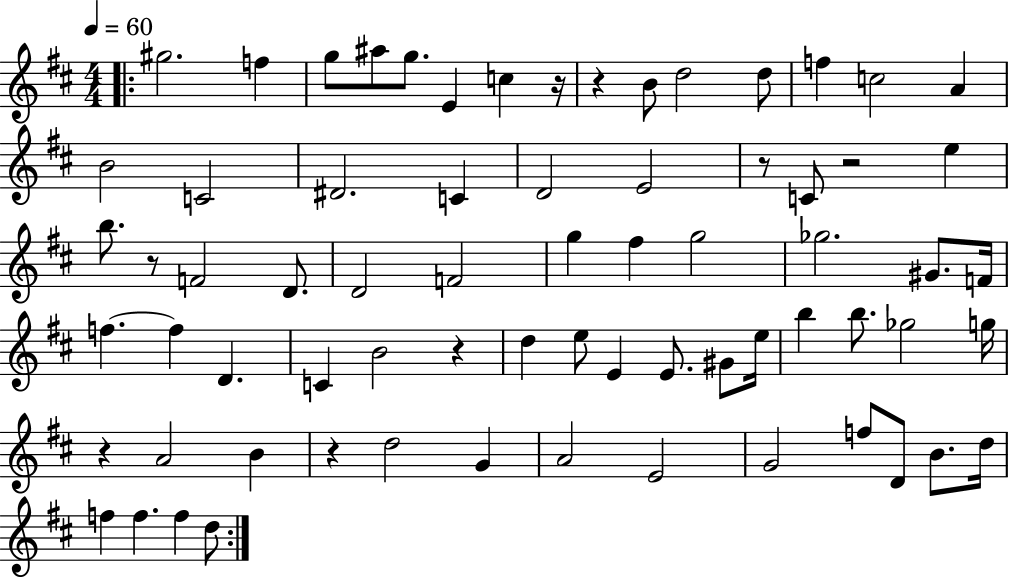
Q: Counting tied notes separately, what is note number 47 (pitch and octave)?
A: G5